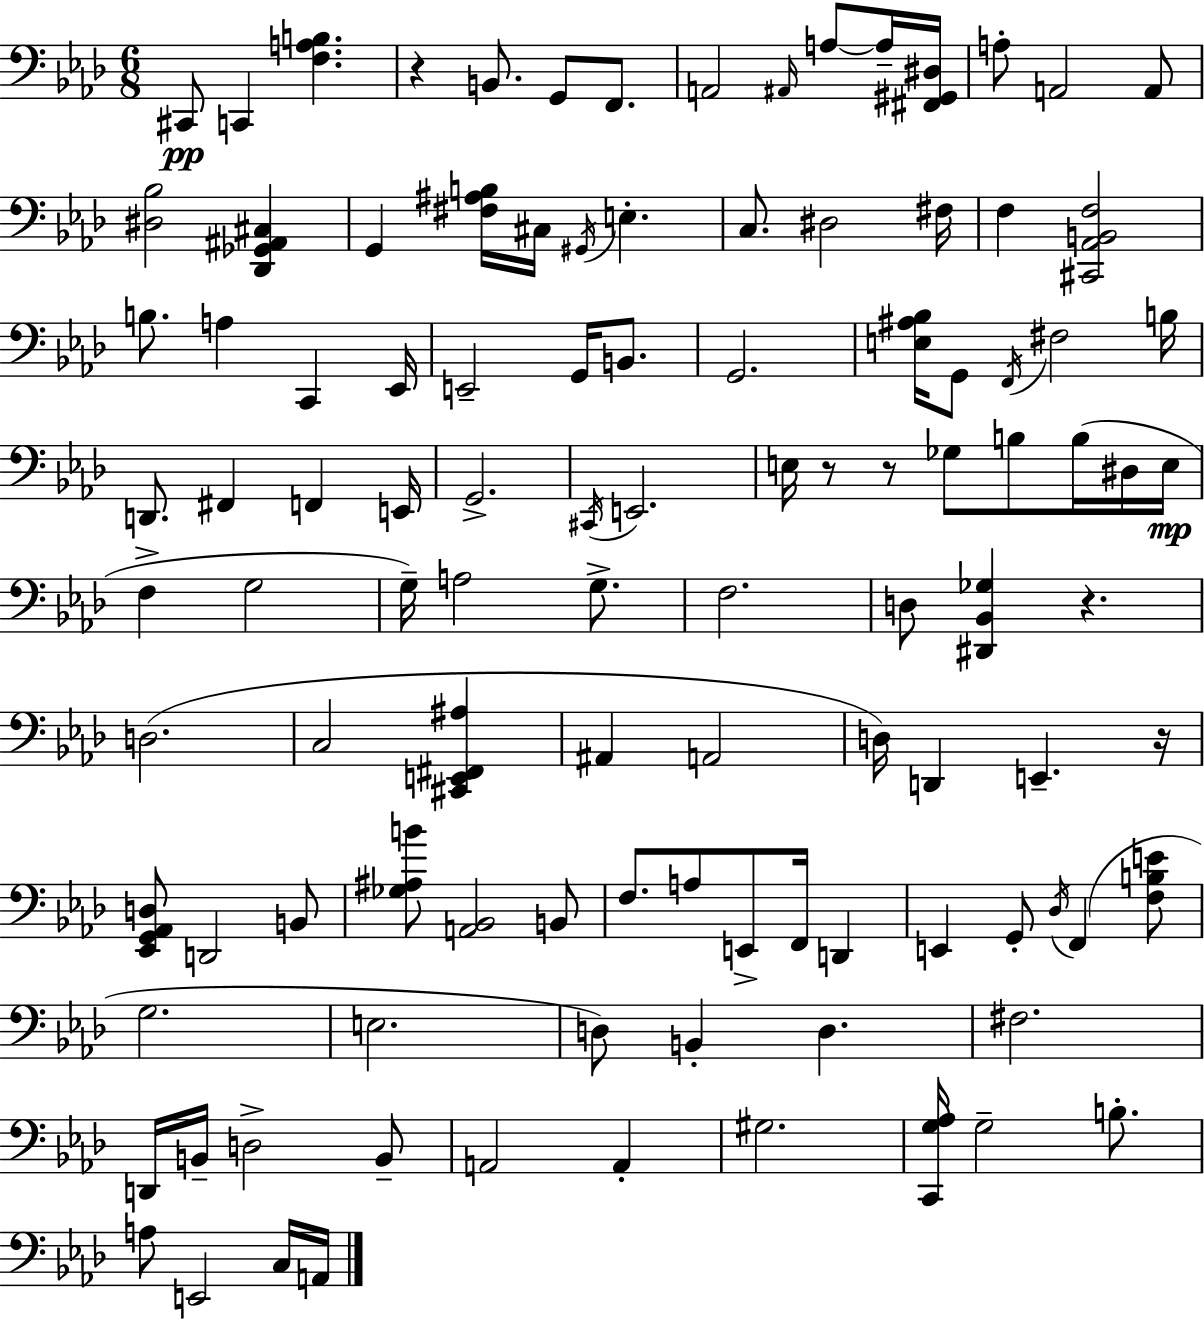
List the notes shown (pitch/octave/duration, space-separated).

C#2/e C2/q [F3,A3,B3]/q. R/q B2/e. G2/e F2/e. A2/h {A#2/s} A3/e A3/s [F#2,G#2,D#3]/s A3/e A2/h A2/e [D#3,Bb3]/h [Db2,Gb2,A#2,C#3]/q G2/q [F#3,A#3,B3]/s C#3/s {G#2/s} E3/q. C3/e. D#3/h F#3/s F3/q [C#2,Ab2,B2,F3]/h B3/e. A3/q C2/q Eb2/s E2/h G2/s B2/e. G2/h. [E3,A#3,Bb3]/s G2/e {F2/s} F#3/h B3/s D2/e. F#2/q F2/q E2/s G2/h. {C#2/s} E2/h. E3/s R/e R/e Gb3/e B3/e B3/s D#3/s E3/s F3/q G3/h G3/s A3/h G3/e. F3/h. D3/e [D#2,Bb2,Gb3]/q R/q. D3/h. C3/h [C#2,E2,F#2,A#3]/q A#2/q A2/h D3/s D2/q E2/q. R/s [Eb2,G2,Ab2,D3]/e D2/h B2/e [Gb3,A#3,B4]/e [A2,Bb2]/h B2/e F3/e. A3/e E2/e F2/s D2/q E2/q G2/e {Db3/s} F2/q [F3,B3,E4]/e G3/h. E3/h. D3/e B2/q D3/q. F#3/h. D2/s B2/s D3/h B2/e A2/h A2/q G#3/h. [C2,G3,Ab3]/s G3/h B3/e. A3/e E2/h C3/s A2/s